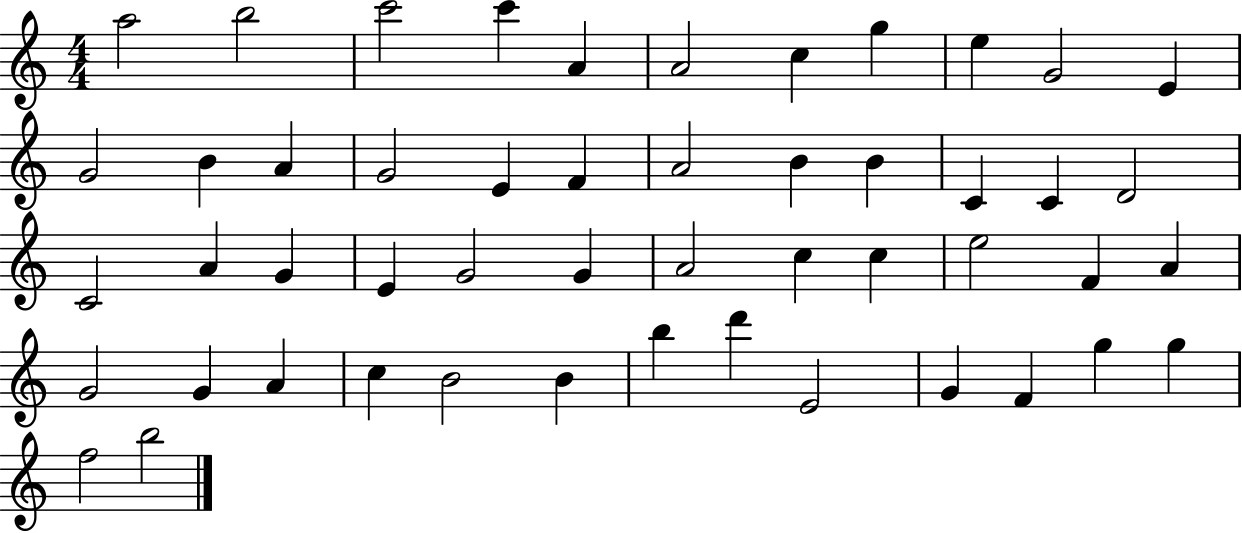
X:1
T:
M:4/4
L:1/8
K:C
a4 b4 | c'4 c'2 A2 | A4 c2 g2 | e2 G4 E2 |
G4 B2 A2 | G4 E2 F2 | A4 B2 B2 | C2 C2 D4 |
C4 A2 G2 | E2 G4 G2 | A4 c2 c2 | e4 F2 A2 |
G4 G2 A2 | c2 B4 B2 | b2 d'2 E4 | G2 F2 g2 g2 |
f4 b4 |]